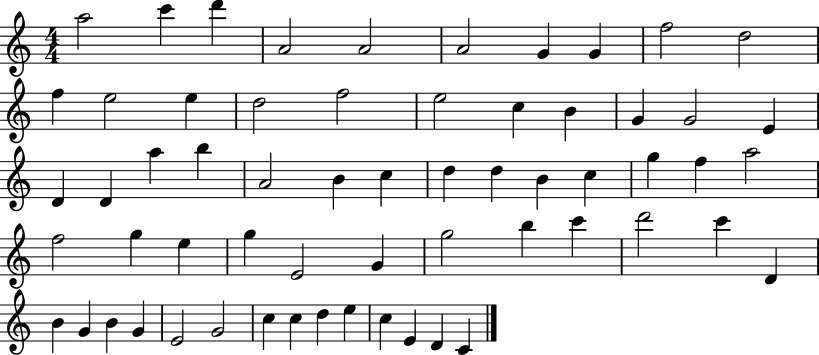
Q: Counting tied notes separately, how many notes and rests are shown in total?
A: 61